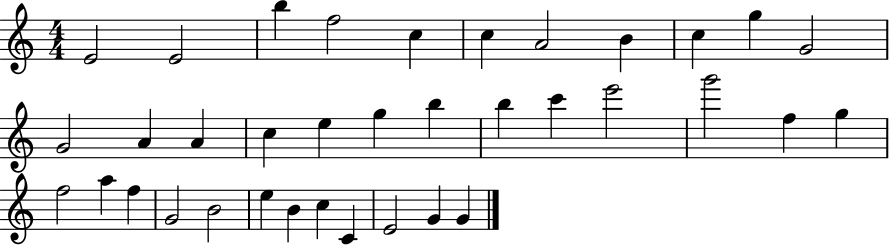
E4/h E4/h B5/q F5/h C5/q C5/q A4/h B4/q C5/q G5/q G4/h G4/h A4/q A4/q C5/q E5/q G5/q B5/q B5/q C6/q E6/h G6/h F5/q G5/q F5/h A5/q F5/q G4/h B4/h E5/q B4/q C5/q C4/q E4/h G4/q G4/q